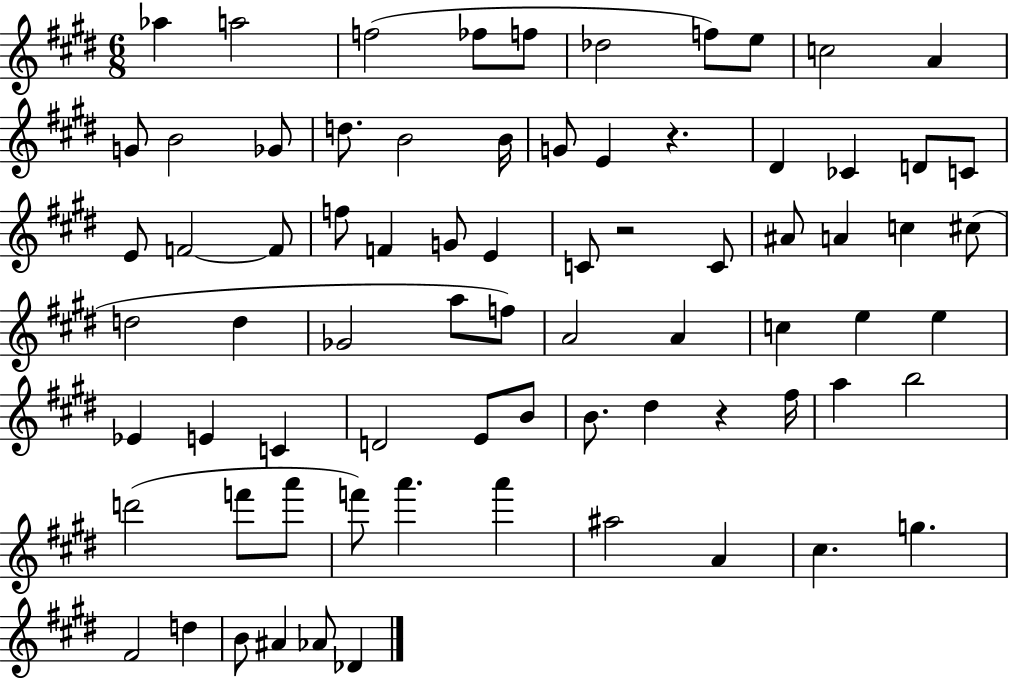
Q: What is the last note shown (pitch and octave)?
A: Db4